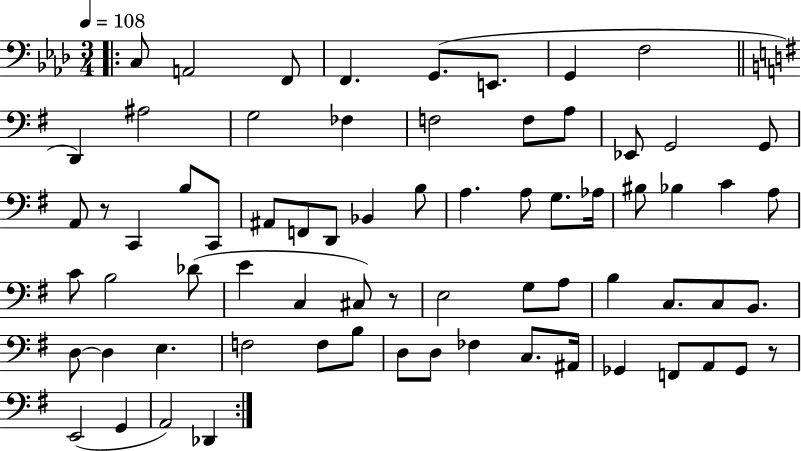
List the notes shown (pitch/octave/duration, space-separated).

C3/e A2/h F2/e F2/q. G2/e. E2/e. G2/q F3/h D2/q A#3/h G3/h Fb3/q F3/h F3/e A3/e Eb2/e G2/h G2/e A2/e R/e C2/q B3/e C2/e A#2/e F2/e D2/e Bb2/q B3/e A3/q. A3/e G3/e. Ab3/s B#3/e Bb3/q C4/q A3/e C4/e B3/h Db4/e E4/q C3/q C#3/e R/e E3/h G3/e A3/e B3/q C3/e. C3/e B2/e. D3/e D3/q E3/q. F3/h F3/e B3/e D3/e D3/e Fb3/q C3/e. A#2/s Gb2/q F2/e A2/e Gb2/e R/e E2/h G2/q A2/h Db2/q